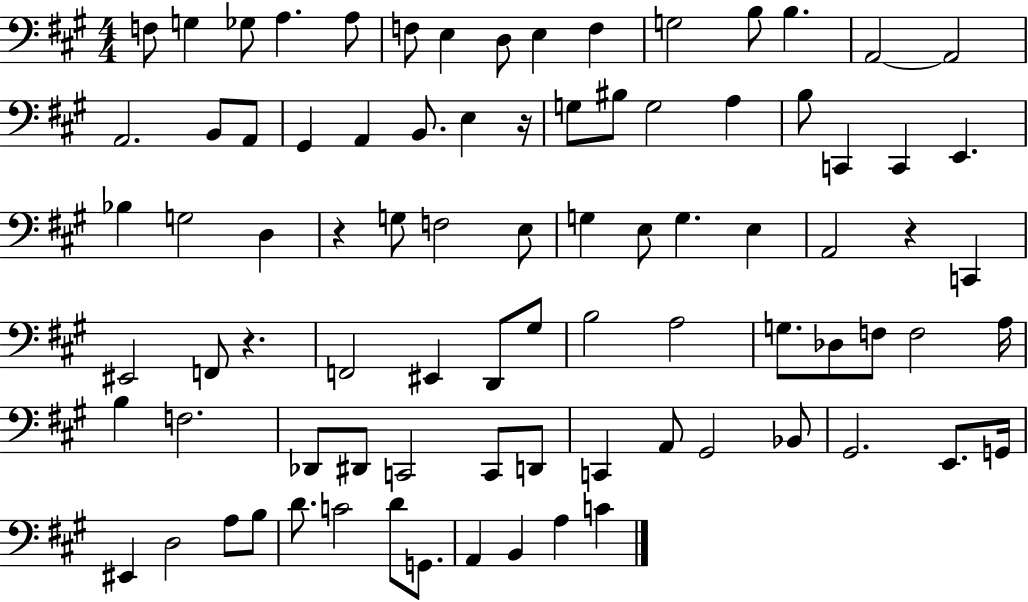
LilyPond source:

{
  \clef bass
  \numericTimeSignature
  \time 4/4
  \key a \major
  f8 g4 ges8 a4. a8 | f8 e4 d8 e4 f4 | g2 b8 b4. | a,2~ a,2 | \break a,2. b,8 a,8 | gis,4 a,4 b,8. e4 r16 | g8 bis8 g2 a4 | b8 c,4 c,4 e,4. | \break bes4 g2 d4 | r4 g8 f2 e8 | g4 e8 g4. e4 | a,2 r4 c,4 | \break eis,2 f,8 r4. | f,2 eis,4 d,8 gis8 | b2 a2 | g8. des8 f8 f2 a16 | \break b4 f2. | des,8 dis,8 c,2 c,8 d,8 | c,4 a,8 gis,2 bes,8 | gis,2. e,8. g,16 | \break eis,4 d2 a8 b8 | d'8. c'2 d'8 g,8. | a,4 b,4 a4 c'4 | \bar "|."
}